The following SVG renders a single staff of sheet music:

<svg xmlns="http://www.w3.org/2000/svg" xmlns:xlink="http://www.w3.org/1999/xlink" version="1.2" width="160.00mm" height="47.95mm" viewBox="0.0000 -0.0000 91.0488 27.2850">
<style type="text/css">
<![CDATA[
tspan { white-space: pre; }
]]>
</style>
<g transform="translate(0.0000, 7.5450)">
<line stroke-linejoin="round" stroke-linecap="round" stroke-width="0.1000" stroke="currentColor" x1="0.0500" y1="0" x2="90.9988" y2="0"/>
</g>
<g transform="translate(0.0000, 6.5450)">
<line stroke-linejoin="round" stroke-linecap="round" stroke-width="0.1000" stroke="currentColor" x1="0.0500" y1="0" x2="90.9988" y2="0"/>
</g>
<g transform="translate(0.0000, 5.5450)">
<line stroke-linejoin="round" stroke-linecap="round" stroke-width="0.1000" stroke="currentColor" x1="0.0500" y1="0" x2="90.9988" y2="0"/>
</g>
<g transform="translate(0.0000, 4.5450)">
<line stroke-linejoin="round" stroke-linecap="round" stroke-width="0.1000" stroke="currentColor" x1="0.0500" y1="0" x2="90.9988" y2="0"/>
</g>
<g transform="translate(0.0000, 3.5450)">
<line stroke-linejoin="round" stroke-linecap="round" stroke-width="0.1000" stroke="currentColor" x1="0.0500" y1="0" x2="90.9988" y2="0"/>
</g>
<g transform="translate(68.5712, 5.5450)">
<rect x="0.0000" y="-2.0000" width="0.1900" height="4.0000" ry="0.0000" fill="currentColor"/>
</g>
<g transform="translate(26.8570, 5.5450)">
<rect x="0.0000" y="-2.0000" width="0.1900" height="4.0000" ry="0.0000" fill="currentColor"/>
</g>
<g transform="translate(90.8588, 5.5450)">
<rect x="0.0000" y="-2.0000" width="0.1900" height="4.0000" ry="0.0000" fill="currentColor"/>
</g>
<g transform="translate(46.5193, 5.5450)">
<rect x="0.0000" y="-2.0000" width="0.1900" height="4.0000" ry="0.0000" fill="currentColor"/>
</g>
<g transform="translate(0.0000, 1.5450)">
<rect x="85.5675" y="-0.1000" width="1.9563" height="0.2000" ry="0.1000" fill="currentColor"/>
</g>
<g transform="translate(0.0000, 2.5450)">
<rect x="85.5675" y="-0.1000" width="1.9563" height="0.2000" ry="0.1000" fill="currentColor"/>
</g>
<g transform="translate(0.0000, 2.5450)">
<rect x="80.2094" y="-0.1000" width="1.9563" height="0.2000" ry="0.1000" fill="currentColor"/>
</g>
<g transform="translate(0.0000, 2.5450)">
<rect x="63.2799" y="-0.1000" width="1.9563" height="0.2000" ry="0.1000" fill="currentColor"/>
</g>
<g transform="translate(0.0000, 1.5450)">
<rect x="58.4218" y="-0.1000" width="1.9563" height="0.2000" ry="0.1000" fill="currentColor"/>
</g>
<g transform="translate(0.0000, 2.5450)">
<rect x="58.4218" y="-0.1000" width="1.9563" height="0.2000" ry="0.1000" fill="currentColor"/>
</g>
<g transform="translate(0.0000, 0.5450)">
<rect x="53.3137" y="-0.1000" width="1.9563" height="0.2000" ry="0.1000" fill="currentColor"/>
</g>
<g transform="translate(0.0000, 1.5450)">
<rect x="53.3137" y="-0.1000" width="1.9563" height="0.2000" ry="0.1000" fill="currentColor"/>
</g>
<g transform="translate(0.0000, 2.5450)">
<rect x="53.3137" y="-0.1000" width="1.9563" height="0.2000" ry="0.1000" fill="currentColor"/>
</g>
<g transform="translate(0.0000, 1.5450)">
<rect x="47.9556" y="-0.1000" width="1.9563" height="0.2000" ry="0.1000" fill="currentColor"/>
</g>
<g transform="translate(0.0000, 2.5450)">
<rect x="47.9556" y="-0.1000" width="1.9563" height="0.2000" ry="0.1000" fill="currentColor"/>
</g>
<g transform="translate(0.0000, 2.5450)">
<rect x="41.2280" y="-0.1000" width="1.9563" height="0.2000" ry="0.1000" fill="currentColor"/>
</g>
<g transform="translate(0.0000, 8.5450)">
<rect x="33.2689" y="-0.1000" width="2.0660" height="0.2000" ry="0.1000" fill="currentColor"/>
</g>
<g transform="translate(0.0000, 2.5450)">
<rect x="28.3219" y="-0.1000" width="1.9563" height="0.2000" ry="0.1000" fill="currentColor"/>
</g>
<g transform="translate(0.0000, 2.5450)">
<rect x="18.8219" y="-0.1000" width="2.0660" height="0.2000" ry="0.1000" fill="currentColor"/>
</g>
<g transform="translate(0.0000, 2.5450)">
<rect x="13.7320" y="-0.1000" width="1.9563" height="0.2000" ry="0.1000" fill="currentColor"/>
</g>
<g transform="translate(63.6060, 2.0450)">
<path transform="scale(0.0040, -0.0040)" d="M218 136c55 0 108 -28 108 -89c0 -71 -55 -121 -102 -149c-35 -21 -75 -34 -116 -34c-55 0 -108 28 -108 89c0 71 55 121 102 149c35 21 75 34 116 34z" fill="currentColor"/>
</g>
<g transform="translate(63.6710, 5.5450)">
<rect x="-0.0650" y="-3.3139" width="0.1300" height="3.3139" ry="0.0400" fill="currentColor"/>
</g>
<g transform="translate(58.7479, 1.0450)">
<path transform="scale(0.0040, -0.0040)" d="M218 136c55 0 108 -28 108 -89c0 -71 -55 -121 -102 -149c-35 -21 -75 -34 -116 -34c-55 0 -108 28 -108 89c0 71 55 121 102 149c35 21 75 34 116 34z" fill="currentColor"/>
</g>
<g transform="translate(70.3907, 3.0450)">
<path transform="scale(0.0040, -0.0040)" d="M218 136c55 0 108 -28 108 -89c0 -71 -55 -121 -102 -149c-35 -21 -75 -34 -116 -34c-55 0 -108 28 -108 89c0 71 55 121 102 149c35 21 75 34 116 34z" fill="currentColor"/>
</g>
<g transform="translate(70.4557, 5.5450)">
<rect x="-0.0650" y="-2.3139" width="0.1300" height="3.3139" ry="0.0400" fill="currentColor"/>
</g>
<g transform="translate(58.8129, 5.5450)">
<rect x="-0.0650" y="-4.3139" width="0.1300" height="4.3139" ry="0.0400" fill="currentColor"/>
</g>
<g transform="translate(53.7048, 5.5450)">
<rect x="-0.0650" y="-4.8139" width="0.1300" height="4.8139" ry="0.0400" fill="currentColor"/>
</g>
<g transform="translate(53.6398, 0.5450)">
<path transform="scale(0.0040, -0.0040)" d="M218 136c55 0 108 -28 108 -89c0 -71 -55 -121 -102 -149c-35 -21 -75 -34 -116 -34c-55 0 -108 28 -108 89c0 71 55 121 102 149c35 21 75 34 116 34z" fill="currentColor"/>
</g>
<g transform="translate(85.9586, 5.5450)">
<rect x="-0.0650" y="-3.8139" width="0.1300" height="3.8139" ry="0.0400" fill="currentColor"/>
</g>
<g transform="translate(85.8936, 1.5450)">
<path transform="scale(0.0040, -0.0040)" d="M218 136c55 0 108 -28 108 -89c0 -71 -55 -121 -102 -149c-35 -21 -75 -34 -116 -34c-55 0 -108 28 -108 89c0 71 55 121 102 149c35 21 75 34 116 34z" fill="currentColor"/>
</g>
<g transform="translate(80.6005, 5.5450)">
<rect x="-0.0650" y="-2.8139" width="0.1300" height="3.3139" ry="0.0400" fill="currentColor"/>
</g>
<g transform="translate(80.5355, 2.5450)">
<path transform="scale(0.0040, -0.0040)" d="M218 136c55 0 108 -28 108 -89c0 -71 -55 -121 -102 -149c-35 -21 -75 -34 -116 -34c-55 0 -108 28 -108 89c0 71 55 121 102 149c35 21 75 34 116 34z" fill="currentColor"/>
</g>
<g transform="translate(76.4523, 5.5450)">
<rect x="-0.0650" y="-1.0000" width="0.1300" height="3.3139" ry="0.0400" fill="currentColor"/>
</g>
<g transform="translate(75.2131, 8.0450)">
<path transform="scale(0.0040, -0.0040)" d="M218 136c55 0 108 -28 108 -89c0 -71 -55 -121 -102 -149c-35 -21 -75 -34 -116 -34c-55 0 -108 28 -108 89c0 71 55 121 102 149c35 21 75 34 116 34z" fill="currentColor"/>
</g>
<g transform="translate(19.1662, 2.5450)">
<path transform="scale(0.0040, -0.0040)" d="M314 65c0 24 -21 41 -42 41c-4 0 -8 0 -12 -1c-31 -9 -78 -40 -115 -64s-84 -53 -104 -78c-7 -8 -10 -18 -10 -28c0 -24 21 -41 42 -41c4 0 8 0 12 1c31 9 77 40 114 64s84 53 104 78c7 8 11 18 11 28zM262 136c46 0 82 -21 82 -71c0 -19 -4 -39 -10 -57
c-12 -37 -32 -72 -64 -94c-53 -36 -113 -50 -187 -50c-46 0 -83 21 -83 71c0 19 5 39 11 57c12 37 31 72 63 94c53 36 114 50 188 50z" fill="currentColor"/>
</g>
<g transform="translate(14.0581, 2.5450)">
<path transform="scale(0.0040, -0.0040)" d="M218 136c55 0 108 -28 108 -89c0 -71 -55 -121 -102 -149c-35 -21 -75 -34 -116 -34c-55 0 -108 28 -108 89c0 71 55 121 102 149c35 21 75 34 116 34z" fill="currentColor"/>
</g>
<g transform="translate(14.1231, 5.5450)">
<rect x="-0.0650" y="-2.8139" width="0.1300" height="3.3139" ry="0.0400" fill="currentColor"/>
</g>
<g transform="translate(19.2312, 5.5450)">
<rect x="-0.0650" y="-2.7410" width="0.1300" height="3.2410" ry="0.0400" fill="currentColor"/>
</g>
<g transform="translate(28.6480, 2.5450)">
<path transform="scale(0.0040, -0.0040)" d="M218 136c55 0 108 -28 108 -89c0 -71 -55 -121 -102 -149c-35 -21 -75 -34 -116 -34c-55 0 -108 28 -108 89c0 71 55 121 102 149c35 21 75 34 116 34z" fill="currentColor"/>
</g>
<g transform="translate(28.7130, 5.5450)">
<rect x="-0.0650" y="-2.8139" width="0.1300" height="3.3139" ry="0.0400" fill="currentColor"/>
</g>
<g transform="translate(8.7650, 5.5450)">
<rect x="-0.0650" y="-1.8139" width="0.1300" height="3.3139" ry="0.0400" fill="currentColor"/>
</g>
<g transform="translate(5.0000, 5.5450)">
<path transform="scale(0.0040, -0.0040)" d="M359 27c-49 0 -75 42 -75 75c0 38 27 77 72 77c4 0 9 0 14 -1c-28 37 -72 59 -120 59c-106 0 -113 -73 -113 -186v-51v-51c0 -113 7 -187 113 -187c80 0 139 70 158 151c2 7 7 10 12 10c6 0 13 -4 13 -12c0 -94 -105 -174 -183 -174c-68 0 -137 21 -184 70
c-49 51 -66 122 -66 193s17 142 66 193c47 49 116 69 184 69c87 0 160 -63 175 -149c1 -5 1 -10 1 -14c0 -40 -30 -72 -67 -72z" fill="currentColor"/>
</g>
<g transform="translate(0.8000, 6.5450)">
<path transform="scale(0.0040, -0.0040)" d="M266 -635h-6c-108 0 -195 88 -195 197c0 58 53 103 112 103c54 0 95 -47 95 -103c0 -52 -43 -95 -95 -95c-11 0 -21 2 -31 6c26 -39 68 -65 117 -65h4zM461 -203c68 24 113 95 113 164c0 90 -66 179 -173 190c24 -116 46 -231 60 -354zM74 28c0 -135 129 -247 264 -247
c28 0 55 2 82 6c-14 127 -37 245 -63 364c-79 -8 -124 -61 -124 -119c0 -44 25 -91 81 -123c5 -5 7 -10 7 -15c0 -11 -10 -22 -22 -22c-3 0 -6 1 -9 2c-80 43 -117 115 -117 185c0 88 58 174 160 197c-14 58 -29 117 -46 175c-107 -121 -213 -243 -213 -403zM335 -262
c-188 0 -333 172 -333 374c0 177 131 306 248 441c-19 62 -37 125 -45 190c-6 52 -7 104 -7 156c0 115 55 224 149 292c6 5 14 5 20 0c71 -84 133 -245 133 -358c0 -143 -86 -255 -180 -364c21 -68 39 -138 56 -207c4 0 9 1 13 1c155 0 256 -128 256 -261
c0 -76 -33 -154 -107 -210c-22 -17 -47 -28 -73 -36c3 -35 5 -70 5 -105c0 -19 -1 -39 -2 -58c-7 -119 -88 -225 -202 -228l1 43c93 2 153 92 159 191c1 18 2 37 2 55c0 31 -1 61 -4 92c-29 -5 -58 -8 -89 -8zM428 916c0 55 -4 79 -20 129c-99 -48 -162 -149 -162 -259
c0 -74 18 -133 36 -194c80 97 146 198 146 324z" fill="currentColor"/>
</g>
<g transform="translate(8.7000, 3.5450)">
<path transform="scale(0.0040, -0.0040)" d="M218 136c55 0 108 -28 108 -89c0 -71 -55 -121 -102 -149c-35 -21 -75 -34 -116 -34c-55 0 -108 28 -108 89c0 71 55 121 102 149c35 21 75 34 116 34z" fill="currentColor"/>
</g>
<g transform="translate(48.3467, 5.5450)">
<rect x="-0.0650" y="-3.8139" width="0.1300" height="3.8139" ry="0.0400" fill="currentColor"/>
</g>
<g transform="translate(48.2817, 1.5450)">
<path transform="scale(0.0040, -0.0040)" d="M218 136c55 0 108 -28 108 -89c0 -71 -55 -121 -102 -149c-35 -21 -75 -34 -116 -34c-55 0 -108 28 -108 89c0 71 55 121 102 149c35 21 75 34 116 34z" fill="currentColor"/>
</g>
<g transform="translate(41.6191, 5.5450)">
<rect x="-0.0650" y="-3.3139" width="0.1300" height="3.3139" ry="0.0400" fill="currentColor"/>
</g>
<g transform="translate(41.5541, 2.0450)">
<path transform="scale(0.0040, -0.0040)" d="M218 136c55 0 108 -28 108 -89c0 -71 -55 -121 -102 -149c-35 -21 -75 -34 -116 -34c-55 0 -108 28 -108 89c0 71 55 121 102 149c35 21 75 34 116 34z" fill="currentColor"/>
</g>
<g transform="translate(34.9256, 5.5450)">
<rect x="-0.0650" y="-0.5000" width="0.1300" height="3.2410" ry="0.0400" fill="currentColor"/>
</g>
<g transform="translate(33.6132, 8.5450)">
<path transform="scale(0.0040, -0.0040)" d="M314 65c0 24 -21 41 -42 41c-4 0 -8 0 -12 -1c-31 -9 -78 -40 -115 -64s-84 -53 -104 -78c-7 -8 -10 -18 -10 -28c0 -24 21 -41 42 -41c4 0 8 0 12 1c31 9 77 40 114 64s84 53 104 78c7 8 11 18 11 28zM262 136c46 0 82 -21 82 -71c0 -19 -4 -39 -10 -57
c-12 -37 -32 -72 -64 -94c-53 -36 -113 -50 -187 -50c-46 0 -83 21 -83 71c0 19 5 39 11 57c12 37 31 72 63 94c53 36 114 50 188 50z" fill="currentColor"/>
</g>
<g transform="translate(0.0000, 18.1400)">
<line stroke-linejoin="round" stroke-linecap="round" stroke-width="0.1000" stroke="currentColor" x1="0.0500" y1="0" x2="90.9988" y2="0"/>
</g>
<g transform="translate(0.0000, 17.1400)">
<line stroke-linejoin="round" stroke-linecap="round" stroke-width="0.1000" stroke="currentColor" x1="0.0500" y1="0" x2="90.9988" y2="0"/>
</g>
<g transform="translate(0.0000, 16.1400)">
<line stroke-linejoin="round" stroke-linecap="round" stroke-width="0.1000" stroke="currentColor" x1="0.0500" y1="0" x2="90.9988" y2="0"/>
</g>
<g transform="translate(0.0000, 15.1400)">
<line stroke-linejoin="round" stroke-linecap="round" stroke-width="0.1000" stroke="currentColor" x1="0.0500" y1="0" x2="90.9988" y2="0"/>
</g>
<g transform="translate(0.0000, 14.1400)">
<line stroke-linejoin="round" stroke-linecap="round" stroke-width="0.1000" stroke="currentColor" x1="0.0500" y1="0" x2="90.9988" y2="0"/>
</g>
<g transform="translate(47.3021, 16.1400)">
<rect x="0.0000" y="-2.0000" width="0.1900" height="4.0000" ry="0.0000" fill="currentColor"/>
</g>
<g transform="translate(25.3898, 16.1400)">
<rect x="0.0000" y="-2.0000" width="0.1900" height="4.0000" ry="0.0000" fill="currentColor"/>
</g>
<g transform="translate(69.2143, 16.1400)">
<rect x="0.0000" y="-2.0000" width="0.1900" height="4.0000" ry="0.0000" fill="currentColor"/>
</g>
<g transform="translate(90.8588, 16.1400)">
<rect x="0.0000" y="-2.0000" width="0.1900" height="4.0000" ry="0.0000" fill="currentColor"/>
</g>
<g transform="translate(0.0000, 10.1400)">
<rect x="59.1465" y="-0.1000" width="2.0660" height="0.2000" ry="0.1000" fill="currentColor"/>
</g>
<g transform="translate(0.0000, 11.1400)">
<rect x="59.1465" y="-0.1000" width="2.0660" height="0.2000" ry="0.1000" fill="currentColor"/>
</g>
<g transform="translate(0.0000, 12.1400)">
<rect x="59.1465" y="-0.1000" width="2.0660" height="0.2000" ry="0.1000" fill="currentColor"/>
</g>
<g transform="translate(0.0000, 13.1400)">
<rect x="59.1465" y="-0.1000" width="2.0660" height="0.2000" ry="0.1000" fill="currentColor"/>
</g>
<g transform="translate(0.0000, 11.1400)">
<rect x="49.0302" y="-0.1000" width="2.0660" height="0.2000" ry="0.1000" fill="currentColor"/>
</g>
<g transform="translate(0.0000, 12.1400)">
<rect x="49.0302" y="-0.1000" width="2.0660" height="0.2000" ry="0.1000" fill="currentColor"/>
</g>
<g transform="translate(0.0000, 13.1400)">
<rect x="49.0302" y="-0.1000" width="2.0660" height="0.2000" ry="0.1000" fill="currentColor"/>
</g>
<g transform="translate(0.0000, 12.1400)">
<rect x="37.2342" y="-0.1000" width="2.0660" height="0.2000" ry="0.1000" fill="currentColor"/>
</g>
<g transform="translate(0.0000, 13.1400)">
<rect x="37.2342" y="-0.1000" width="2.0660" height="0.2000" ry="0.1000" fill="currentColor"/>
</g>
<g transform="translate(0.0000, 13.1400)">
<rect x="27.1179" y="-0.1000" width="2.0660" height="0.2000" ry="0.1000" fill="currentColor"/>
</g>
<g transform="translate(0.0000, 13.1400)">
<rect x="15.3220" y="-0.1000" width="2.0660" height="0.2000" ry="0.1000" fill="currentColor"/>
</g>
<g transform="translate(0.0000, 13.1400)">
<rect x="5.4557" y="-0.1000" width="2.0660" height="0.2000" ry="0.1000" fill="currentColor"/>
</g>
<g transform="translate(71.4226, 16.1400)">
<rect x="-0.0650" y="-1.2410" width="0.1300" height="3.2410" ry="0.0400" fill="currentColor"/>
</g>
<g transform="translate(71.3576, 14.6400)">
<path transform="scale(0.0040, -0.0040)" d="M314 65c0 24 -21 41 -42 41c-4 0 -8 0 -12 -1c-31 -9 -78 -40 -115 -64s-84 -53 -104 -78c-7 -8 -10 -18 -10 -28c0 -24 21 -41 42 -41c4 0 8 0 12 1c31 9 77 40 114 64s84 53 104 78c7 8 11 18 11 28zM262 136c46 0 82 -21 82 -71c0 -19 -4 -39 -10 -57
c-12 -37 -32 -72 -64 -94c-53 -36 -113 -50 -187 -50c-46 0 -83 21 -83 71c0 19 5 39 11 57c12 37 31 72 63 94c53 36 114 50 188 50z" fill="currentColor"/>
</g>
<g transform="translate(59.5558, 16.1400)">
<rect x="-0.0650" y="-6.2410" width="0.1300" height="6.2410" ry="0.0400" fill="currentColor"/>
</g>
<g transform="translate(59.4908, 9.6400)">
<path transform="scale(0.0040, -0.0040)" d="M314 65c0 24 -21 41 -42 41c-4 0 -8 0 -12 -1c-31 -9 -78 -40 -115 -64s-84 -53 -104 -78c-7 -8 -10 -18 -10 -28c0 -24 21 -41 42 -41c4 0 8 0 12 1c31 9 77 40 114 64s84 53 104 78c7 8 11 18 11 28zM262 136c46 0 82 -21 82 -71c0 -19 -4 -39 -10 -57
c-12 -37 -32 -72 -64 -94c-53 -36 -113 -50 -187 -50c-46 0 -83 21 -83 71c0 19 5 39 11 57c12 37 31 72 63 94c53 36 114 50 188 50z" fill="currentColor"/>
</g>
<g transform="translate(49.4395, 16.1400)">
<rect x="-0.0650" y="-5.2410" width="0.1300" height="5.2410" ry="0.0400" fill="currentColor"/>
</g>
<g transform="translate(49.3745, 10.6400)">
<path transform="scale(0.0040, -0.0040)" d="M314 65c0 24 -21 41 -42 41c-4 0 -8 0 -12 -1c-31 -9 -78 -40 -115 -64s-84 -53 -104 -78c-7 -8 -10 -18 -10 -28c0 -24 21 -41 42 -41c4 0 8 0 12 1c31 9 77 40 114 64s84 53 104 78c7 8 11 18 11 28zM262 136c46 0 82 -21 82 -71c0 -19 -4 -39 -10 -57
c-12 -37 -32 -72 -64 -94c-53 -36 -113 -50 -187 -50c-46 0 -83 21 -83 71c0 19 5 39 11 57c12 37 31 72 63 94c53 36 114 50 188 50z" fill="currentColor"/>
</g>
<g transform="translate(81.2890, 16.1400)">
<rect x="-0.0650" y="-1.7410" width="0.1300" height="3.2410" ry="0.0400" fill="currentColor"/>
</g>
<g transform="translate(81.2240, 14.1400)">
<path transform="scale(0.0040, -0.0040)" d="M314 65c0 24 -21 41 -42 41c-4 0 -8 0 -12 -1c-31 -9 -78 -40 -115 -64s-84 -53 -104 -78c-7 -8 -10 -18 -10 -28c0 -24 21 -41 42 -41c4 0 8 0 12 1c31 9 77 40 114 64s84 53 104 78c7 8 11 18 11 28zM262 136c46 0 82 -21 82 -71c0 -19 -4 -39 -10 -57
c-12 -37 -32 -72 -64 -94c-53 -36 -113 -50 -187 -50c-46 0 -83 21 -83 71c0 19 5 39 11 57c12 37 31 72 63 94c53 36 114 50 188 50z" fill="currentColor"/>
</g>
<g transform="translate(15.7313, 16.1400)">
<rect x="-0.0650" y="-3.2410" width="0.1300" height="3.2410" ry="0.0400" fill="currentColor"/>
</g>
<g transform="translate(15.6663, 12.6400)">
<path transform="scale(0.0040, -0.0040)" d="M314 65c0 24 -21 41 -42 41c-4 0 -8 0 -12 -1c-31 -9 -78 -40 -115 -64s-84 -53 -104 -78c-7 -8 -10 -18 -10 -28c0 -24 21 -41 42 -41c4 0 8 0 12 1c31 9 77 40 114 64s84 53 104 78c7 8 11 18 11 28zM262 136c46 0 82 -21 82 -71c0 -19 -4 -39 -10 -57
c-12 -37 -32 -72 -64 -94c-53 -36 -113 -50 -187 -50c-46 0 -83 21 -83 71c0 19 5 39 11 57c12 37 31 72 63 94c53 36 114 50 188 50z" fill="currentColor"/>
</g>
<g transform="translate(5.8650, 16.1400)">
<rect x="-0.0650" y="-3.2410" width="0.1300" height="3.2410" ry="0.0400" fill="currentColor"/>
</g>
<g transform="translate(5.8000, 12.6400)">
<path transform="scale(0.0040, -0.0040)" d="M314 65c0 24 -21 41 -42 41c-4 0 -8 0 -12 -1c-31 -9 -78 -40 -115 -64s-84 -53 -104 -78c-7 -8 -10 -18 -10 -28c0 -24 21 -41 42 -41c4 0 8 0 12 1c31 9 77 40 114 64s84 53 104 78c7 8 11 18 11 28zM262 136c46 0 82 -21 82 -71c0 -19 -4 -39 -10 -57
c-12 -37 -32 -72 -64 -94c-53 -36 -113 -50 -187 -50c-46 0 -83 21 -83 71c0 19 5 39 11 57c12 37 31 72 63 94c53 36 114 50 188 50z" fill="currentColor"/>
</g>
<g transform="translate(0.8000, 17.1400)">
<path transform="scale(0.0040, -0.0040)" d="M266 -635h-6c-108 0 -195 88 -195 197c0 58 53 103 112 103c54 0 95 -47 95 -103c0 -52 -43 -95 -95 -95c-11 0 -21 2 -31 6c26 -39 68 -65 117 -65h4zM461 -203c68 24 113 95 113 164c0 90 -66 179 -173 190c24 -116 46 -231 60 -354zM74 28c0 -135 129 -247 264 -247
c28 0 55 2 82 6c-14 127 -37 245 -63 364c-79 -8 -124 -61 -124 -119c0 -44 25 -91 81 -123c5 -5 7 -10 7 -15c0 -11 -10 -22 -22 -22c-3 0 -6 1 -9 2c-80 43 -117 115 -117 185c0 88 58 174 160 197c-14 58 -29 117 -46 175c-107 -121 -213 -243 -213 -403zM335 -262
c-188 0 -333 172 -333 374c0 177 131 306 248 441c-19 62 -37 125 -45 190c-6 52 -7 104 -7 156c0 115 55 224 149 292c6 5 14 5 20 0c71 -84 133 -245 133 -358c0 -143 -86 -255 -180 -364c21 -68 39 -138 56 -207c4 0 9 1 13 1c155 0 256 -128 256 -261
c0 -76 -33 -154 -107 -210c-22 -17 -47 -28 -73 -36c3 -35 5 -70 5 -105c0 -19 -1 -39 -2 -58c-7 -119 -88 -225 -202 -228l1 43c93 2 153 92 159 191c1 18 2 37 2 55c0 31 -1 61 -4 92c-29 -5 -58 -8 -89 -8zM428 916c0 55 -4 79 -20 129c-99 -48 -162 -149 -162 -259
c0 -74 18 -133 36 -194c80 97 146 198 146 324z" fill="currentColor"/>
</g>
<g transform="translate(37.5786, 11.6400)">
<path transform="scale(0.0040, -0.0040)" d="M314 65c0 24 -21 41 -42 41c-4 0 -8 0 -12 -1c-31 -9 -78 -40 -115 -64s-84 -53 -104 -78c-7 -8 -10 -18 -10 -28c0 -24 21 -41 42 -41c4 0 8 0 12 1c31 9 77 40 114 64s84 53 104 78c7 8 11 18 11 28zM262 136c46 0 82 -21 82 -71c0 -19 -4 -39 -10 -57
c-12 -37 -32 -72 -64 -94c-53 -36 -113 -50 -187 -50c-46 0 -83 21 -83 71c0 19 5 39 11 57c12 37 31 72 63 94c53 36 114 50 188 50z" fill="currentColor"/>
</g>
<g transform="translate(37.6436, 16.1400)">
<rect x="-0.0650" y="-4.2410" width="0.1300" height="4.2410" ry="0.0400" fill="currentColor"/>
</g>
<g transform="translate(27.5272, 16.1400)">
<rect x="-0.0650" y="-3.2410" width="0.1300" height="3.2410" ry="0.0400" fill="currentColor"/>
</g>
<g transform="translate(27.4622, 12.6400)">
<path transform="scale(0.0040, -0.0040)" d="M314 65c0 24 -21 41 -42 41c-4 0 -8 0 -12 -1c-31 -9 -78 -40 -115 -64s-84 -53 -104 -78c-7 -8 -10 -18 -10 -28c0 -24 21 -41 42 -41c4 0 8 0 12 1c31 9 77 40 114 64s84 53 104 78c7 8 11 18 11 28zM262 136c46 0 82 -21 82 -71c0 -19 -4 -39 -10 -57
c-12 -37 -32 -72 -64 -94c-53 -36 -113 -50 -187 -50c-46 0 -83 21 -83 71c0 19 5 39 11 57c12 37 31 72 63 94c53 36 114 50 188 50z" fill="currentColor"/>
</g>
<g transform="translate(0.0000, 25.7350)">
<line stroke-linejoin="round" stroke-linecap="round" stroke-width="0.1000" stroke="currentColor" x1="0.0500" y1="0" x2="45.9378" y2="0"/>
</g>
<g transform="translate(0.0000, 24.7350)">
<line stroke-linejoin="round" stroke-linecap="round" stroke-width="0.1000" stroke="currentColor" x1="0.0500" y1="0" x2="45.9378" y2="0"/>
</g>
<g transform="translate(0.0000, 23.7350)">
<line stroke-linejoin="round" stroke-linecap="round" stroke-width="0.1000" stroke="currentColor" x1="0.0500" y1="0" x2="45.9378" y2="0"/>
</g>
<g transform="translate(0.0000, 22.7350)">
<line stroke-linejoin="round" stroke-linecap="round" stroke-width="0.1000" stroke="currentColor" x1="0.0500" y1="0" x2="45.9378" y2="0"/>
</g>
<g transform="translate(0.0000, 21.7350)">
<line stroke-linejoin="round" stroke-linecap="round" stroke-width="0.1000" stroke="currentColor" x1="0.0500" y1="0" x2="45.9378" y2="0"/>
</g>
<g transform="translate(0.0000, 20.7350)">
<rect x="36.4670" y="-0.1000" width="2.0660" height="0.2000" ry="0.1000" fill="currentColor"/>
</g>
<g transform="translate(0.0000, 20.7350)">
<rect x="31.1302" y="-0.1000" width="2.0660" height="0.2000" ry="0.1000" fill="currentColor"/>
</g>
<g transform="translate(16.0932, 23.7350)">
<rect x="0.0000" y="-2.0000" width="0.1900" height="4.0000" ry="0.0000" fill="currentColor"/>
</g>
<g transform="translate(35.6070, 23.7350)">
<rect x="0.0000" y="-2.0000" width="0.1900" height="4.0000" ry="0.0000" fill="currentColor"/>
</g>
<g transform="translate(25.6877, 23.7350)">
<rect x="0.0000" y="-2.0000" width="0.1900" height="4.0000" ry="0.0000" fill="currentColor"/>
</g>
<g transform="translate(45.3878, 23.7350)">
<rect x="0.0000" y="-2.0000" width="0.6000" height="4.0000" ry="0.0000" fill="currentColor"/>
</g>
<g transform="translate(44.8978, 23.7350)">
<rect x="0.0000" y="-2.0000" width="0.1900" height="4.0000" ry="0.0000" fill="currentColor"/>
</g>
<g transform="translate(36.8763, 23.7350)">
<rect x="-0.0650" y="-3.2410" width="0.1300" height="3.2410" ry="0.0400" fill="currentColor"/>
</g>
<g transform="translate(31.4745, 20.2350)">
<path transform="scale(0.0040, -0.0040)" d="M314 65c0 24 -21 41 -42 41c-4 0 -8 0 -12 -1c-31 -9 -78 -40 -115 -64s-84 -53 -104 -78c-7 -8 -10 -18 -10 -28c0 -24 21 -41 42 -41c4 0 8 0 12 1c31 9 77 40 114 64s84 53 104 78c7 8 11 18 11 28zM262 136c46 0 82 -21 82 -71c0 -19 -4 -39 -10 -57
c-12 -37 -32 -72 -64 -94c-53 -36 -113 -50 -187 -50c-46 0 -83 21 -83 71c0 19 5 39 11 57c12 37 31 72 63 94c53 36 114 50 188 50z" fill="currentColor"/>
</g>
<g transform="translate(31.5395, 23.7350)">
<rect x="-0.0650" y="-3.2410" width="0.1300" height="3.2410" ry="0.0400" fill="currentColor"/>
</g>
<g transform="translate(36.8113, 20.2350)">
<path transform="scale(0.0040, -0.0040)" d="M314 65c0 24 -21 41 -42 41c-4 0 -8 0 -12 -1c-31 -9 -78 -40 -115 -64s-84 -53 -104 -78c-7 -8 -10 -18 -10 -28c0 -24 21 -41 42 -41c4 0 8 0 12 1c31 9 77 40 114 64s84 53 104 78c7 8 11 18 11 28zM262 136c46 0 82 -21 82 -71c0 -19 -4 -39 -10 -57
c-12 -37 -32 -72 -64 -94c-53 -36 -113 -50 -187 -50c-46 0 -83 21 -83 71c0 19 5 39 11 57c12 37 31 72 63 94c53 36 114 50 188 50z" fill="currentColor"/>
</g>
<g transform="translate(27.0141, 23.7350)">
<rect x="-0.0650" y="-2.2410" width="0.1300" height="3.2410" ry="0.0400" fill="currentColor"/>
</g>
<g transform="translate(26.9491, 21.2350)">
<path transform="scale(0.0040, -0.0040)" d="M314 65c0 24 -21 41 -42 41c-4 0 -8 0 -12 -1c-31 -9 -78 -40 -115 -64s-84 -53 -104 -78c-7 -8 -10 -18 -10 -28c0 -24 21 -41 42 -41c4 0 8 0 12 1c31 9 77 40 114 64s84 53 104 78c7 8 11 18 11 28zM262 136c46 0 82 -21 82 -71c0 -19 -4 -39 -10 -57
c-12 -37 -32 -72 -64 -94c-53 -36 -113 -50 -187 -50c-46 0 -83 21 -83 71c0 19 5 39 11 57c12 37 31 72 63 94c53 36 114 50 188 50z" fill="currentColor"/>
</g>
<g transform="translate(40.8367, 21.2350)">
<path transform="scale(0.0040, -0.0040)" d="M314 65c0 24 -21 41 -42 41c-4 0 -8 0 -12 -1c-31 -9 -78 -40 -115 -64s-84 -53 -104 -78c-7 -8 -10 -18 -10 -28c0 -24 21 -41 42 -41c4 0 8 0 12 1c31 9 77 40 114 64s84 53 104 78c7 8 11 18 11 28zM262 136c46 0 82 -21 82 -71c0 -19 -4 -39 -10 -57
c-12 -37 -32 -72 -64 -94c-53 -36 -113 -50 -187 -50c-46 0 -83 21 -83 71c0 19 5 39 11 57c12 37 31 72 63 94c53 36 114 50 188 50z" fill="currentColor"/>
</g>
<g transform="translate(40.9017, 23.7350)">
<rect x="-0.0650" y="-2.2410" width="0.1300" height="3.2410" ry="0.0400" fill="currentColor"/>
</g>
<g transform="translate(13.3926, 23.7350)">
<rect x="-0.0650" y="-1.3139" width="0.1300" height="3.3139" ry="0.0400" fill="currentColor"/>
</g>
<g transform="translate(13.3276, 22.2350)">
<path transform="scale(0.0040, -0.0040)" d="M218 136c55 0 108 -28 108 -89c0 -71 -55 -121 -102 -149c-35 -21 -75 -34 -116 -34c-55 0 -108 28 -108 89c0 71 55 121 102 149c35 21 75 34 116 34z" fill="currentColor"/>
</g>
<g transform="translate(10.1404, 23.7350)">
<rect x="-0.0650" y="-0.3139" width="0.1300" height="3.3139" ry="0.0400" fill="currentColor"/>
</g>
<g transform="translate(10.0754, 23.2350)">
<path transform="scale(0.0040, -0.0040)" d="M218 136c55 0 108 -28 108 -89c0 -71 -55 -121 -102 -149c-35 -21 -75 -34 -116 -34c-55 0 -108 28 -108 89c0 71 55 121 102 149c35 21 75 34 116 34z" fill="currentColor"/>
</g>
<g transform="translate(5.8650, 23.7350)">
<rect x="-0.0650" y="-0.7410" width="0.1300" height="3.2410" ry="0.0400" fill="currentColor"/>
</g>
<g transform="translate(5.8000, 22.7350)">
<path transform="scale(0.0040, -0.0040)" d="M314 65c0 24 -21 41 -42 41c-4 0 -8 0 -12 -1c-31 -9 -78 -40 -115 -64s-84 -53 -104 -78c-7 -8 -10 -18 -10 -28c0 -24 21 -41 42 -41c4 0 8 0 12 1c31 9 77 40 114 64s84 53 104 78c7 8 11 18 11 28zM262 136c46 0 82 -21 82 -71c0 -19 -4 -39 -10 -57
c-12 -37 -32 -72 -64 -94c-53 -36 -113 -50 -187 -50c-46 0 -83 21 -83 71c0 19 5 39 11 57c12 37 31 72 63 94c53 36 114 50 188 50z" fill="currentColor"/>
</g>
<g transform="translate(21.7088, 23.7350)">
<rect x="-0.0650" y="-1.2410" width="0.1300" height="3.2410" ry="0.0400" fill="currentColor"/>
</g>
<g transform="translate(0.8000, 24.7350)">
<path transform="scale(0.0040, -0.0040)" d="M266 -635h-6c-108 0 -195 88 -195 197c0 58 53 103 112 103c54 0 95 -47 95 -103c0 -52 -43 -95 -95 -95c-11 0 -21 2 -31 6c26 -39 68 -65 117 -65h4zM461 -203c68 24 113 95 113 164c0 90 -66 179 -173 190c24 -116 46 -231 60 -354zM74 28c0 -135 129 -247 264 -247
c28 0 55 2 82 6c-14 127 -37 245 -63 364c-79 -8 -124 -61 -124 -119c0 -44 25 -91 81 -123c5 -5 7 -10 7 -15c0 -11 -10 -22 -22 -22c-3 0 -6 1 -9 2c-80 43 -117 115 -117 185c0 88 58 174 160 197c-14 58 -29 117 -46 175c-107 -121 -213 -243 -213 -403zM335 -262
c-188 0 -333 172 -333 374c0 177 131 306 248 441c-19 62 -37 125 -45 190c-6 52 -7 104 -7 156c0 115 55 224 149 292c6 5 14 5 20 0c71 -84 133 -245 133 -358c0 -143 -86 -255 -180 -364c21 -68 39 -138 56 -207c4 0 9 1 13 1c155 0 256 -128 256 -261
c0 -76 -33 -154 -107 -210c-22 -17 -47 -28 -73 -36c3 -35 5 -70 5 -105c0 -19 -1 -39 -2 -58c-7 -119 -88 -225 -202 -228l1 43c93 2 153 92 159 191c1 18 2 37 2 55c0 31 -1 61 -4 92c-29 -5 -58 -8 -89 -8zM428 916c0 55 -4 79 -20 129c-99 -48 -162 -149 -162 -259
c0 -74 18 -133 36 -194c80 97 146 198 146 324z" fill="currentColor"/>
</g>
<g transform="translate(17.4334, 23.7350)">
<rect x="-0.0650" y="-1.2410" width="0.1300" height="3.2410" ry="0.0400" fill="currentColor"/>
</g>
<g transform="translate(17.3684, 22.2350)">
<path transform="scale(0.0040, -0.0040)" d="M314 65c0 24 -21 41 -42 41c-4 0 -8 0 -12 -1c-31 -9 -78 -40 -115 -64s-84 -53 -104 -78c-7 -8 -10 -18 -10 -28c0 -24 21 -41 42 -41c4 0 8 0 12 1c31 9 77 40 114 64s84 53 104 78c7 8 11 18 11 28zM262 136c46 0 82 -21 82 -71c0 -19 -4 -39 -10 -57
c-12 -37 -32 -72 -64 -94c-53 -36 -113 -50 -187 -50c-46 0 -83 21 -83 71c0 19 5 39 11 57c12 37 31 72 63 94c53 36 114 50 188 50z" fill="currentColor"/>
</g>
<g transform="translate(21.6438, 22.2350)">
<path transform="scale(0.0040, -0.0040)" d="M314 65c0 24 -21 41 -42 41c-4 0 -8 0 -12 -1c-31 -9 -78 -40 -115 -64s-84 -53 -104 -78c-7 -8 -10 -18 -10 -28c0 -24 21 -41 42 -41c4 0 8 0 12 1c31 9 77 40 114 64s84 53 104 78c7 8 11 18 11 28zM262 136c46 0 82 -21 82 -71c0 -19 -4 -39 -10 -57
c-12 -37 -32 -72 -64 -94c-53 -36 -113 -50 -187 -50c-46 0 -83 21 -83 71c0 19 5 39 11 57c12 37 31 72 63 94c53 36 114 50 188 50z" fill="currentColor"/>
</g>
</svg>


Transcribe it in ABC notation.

X:1
T:
M:C
L:1/8
K:C
f2 a2 a4 | a2 C4 b2 | c'2 e'2 d'2 b2 | g2 D2 a2 c'2 |
b4 b4 | b4 d'4 | f'4 a'4 | e4 f4 |
d4 c2 e2 | e4 e4 | g4 b4 | b4 g4 |]